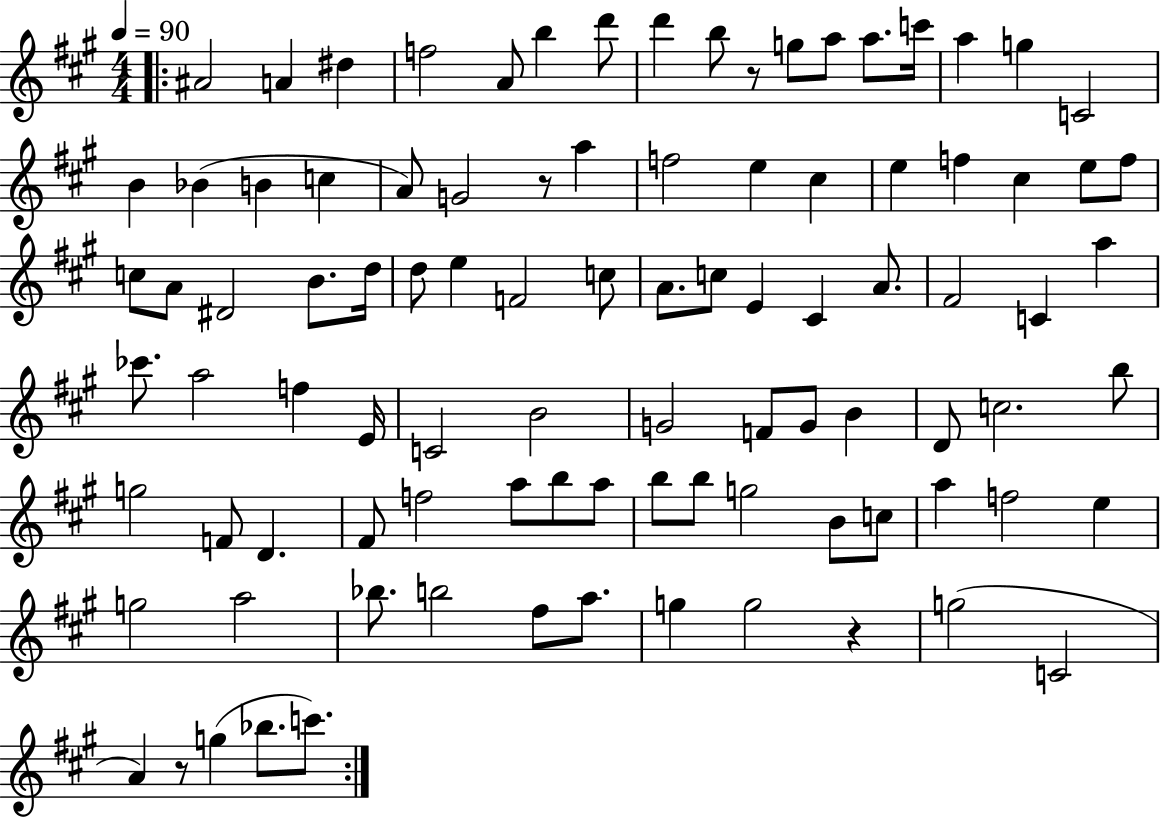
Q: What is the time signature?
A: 4/4